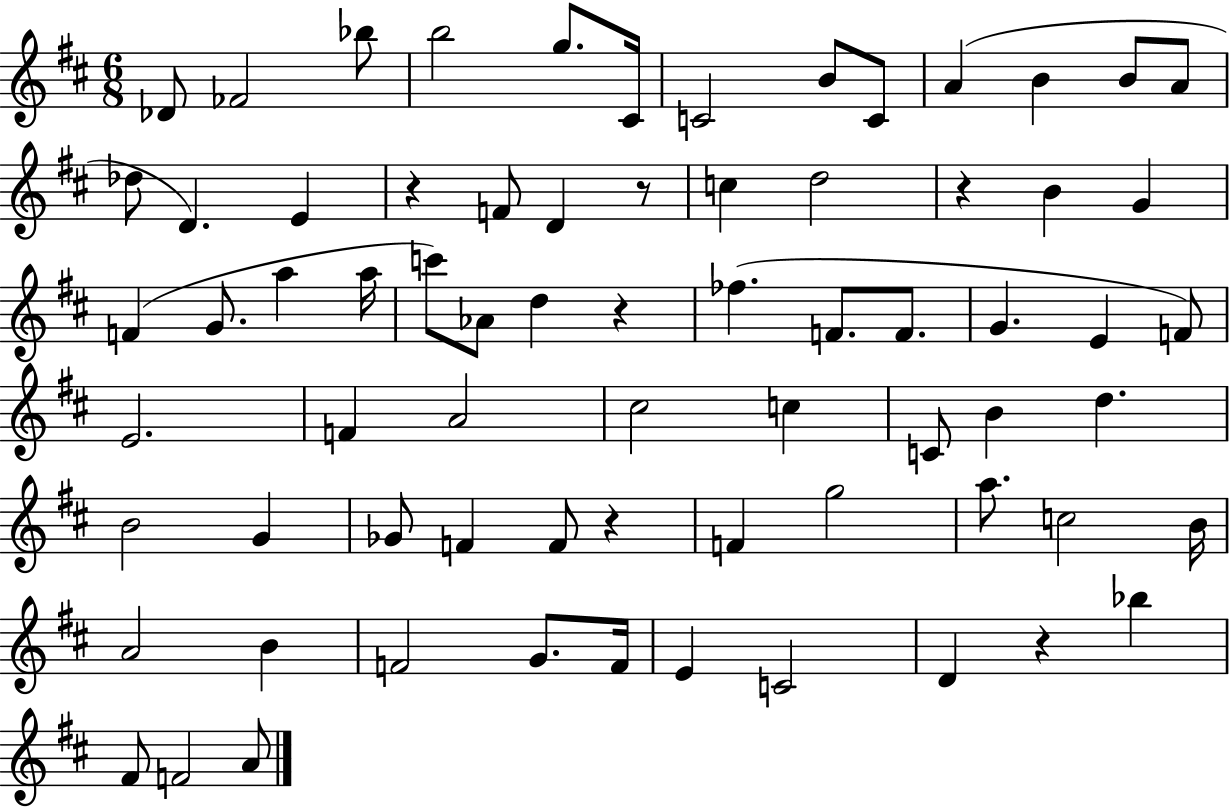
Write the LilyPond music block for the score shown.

{
  \clef treble
  \numericTimeSignature
  \time 6/8
  \key d \major
  des'8 fes'2 bes''8 | b''2 g''8. cis'16 | c'2 b'8 c'8 | a'4( b'4 b'8 a'8 | \break des''8 d'4.) e'4 | r4 f'8 d'4 r8 | c''4 d''2 | r4 b'4 g'4 | \break f'4( g'8. a''4 a''16 | c'''8) aes'8 d''4 r4 | fes''4.( f'8. f'8. | g'4. e'4 f'8) | \break e'2. | f'4 a'2 | cis''2 c''4 | c'8 b'4 d''4. | \break b'2 g'4 | ges'8 f'4 f'8 r4 | f'4 g''2 | a''8. c''2 b'16 | \break a'2 b'4 | f'2 g'8. f'16 | e'4 c'2 | d'4 r4 bes''4 | \break fis'8 f'2 a'8 | \bar "|."
}